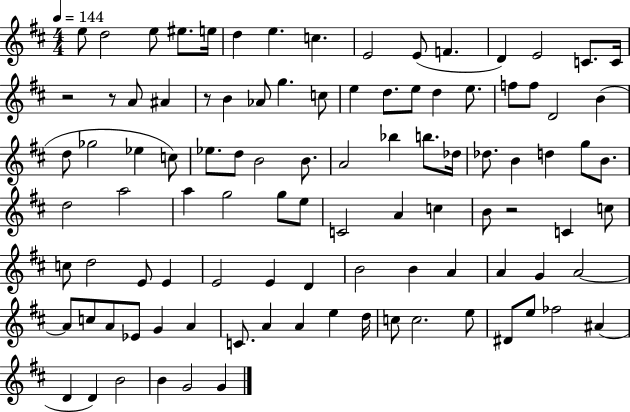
{
  \clef treble
  \numericTimeSignature
  \time 4/4
  \key d \major
  \tempo 4 = 144
  e''8 d''2 e''8 eis''8. e''16 | d''4 e''4. c''4. | e'2 e'8( f'4. | d'4) e'2 c'8. c'16 | \break r2 r8 a'8 ais'4 | r8 b'4 aes'8 g''4. c''8 | e''4 d''8. e''8 d''4 e''8. | f''8 f''8 d'2 b'4( | \break d''8 ges''2 ees''4 c''8) | ees''8. d''8 b'2 b'8. | a'2 bes''4 b''8. des''16 | des''8. b'4 d''4 g''8 b'8. | \break d''2 a''2 | a''4 g''2 g''8 e''8 | c'2 a'4 c''4 | b'8 r2 c'4 c''8 | \break c''8 d''2 e'8 e'4 | e'2 e'4 d'4 | b'2 b'4 a'4 | a'4 g'4 a'2~ | \break a'8 c''8 a'8 ees'8 g'4 a'4 | c'8. a'4 a'4 e''4 d''16 | c''8 c''2. e''8 | dis'8 e''8 fes''2 ais'4( | \break d'4 d'4) b'2 | b'4 g'2 g'4 | \bar "|."
}